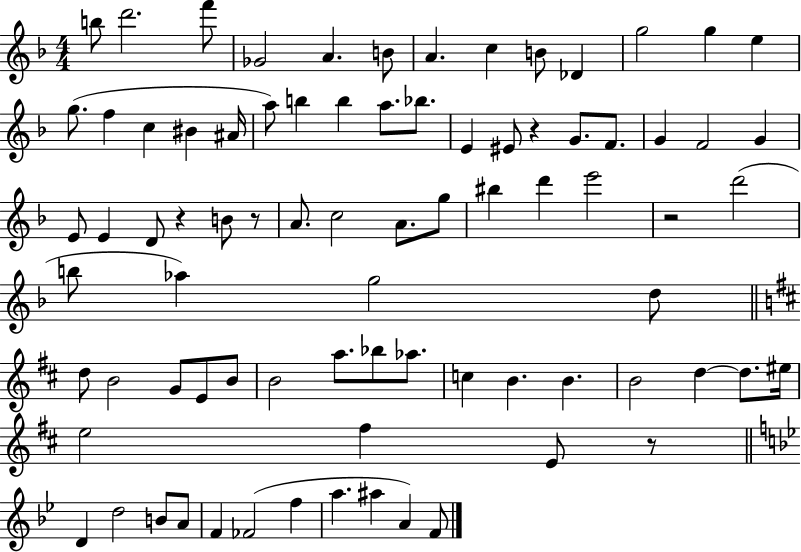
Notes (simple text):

B5/e D6/h. F6/e Gb4/h A4/q. B4/e A4/q. C5/q B4/e Db4/q G5/h G5/q E5/q G5/e. F5/q C5/q B#4/q A#4/s A5/e B5/q B5/q A5/e. Bb5/e. E4/q E#4/e R/q G4/e. F4/e. G4/q F4/h G4/q E4/e E4/q D4/e R/q B4/e R/e A4/e. C5/h A4/e. G5/e B#5/q D6/q E6/h R/h D6/h B5/e Ab5/q G5/h D5/e D5/e B4/h G4/e E4/e B4/e B4/h A5/e. Bb5/e Ab5/e. C5/q B4/q. B4/q. B4/h D5/q D5/e. E#5/s E5/h F#5/q E4/e R/e D4/q D5/h B4/e A4/e F4/q Fb4/h F5/q A5/q. A#5/q A4/q F4/e